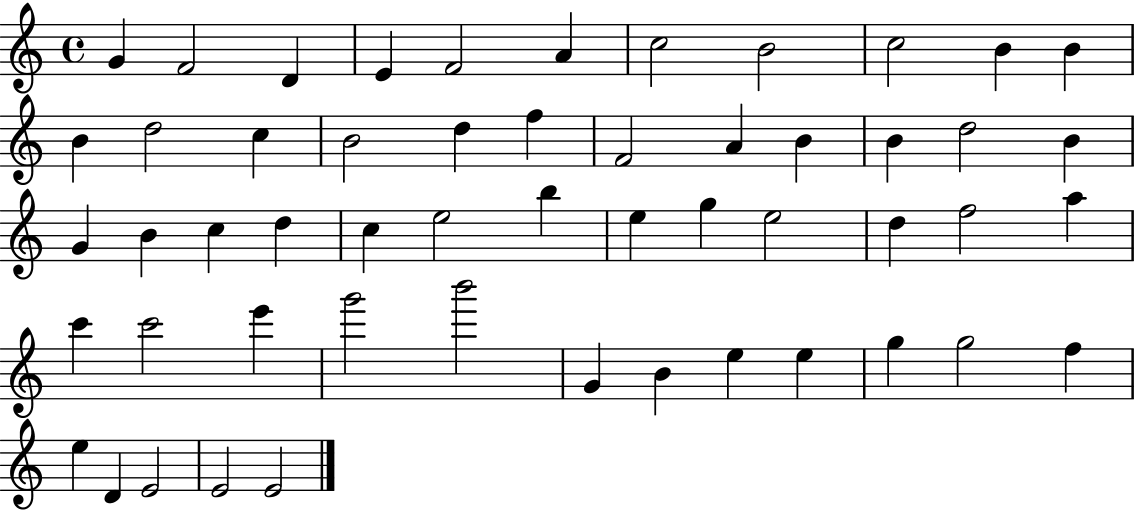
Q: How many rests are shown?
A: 0